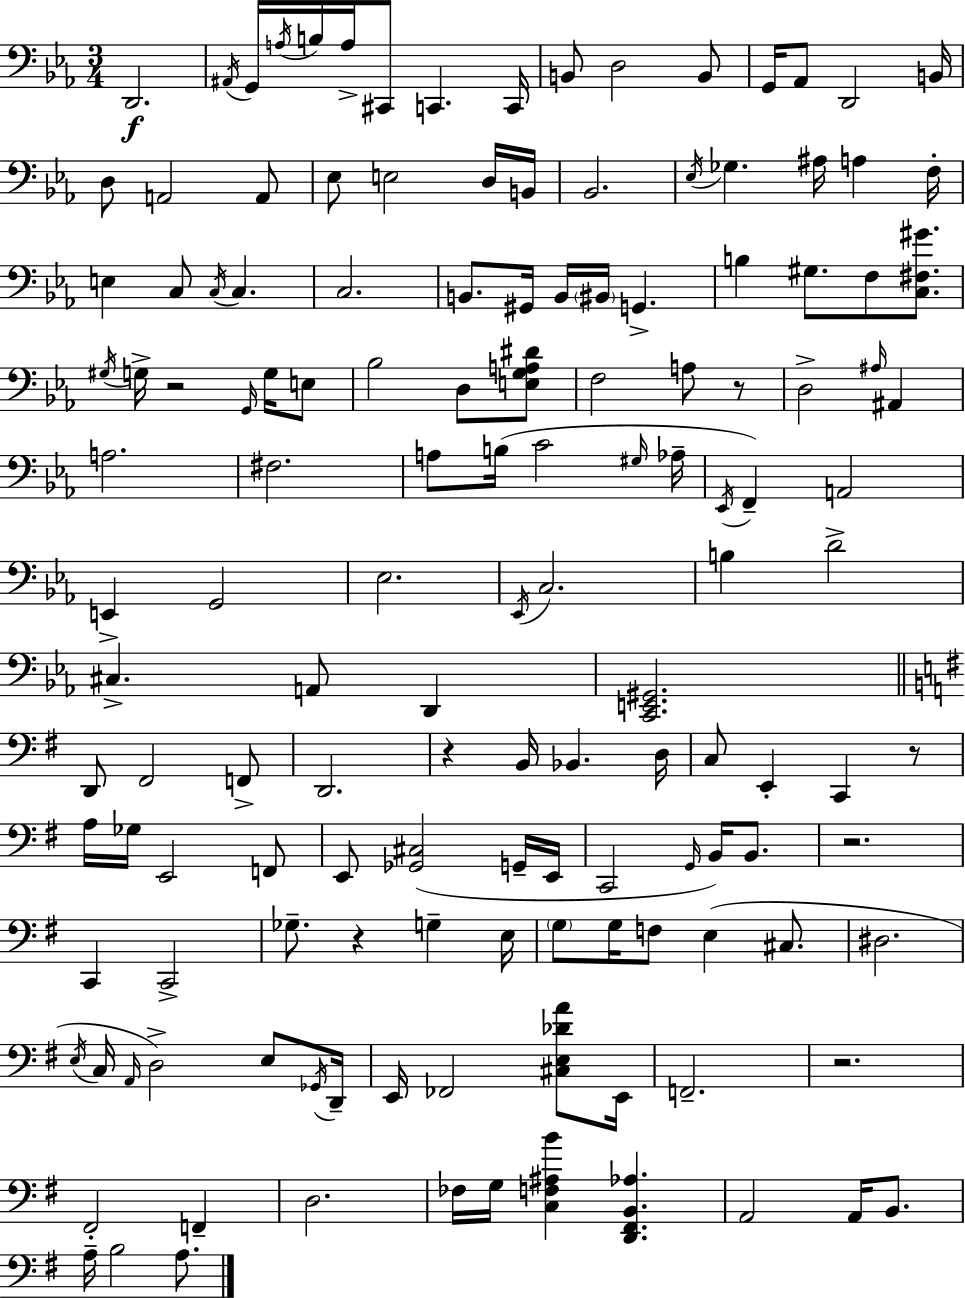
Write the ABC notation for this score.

X:1
T:
M:3/4
L:1/8
K:Cm clef=bass
!f!D,,6 | {/^A,,/2} G,,/2 {/=A,/2} =B,/2 !accent!=A,/2 ^C,, =C,,3 =C,,/2 | =B,, D,4 =B,, | G,,/2 A,, D,,4 =B,,/2 |
D, =A,,4 =A,, | E, =E,4 D,/2 =B,,/2 | B,,6 | {/E,/2} _G,3 ^A,/2 =A,2 .F,/2 |
=E,2 C, {/C,/2} C,3 | C,6 | =B,,3/2 ^G,,/2 =B,,/2 ^B,,/2 !accent!=G,,3 | =B,2 ^G,3/2 F, [C,^F,^G]3/2 |
{/^G,/2} !accent!=G,/2 z4 {=G,,/2} =G,/2 =E, | B,4 D, [=E,G,=A,^D] | F,4 =A, z | !accent!D,4 {^A,/2} ^A,,2 |
=A,6 | ^F,6 | =A, (=B,/2 C4 {^G,/2} !tenuto!_A,/2 | {/E,,/2} !tenuto!F,,2) =A,,4 |
!accent!=E,,2 G,,4 | E,6 | {/E,,/2} C,6 | =B,2 !accent!D4 |
!accent!^C,3 =A,, D,,2 | [C,,=E,,^G,,]6 ||
K:G clef=bass
D,, F,,4 !accent!=F,, | D,,6 | z2 B,,/2 _B,,3 D,/2 | C, .E,,2 C,,2 z |
A,/2 _G,/2 E,,4 =F,, | E,, ([_G,,^C,]4 !tenuto!=G,,/2 E,,/2 | C,,4 {G,,/2} B,,/2) B,,3/2 | z6 |
C,,2 !accent!C,,4 | !tenuto!_G,3/2 z2 !tenuto!=G,2 E,/2 | G, G,/2 =F, (E,2 ^C,3/2 | ^D,6 |
{/E,/2} C,/2 {A,,/2} !accent!D,4) E, {/_G,,/2} !tenuto!D,,/2 | E,,/2 _F,,4 [^C,E,_DA] E,,/2 | !tenuto!=F,,6 | z6 |
.F,,4 !tenuto!=F,,2 | D,6 | _F,/2 G,/2 [C,=F,^A,B]2 [D,,^F,,B,,_A,]3 | A,,4 A,,/2 B,,3/2 |
!tenuto!A,/2 B,4 A,3/2 |]